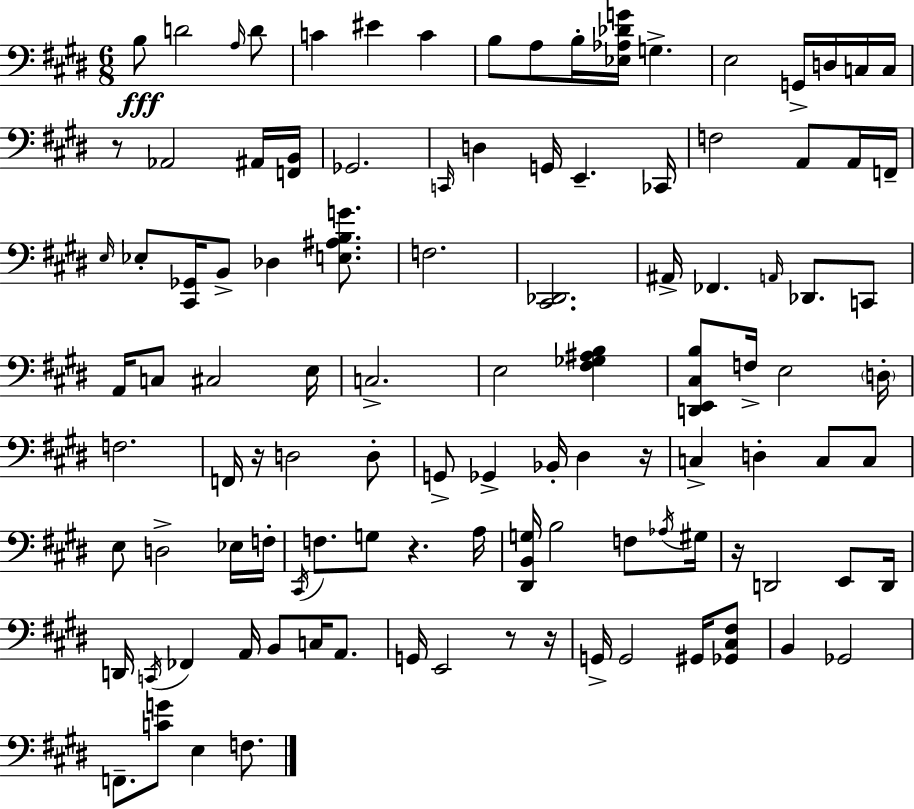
B3/e D4/h {A3/s} D4/e C4/q E#4/q C4/q B3/e A3/e B3/s [Eb3,Ab3,Db4,G4]/s G3/q. E3/h G2/s D3/s C3/s C3/s R/e Ab2/h A#2/s [F2,B2]/s Gb2/h. {C2/s} D3/q G2/s E2/q. Cb2/s F3/h A2/e A2/s F2/s {E3/s} Eb3/e [C#2,Gb2]/s B2/e Db3/q [E3,A#3,B3,G4]/e. F3/h. [C#2,Db2]/h. A#2/s Fb2/q. {A2/s} Db2/e. C2/e A2/s C3/e C#3/h E3/s C3/h. E3/h [F#3,Gb3,A#3,B3]/q [D2,E2,C#3,B3]/e F3/s E3/h D3/s F3/h. F2/s R/s D3/h D3/e G2/e Gb2/q Bb2/s D#3/q R/s C3/q D3/q C3/e C3/e E3/e D3/h Eb3/s F3/s {C#2/s} F3/e. G3/e R/q. A3/s [D#2,B2,G3]/s B3/h F3/e {Ab3/s} G#3/s R/s D2/h E2/e D2/s D2/s {C2/s} Fb2/q A2/s B2/e C3/s A2/e. G2/s E2/h R/e R/s G2/s G2/h G#2/s [Gb2,C#3,F#3]/e B2/q Gb2/h F2/e. [C4,G4]/e E3/q F3/e.